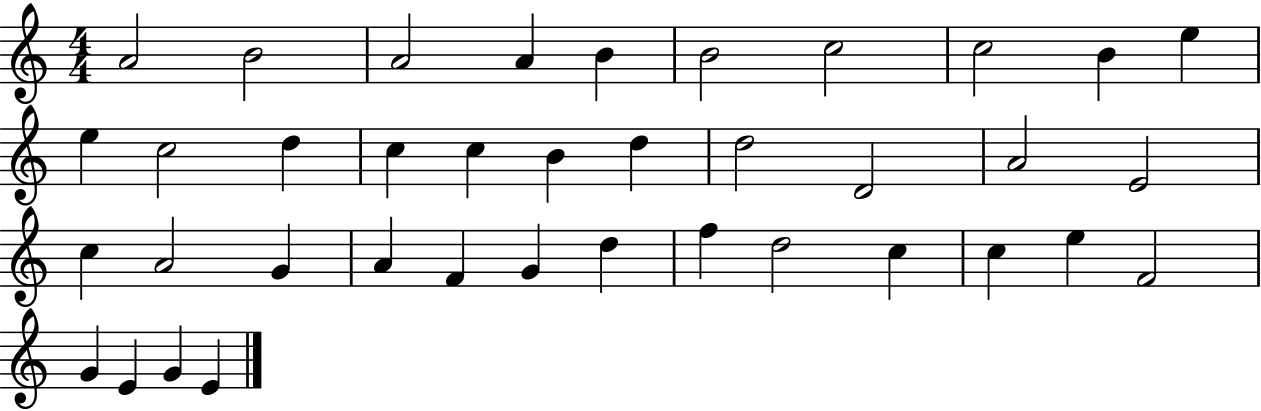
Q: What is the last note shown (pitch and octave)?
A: E4